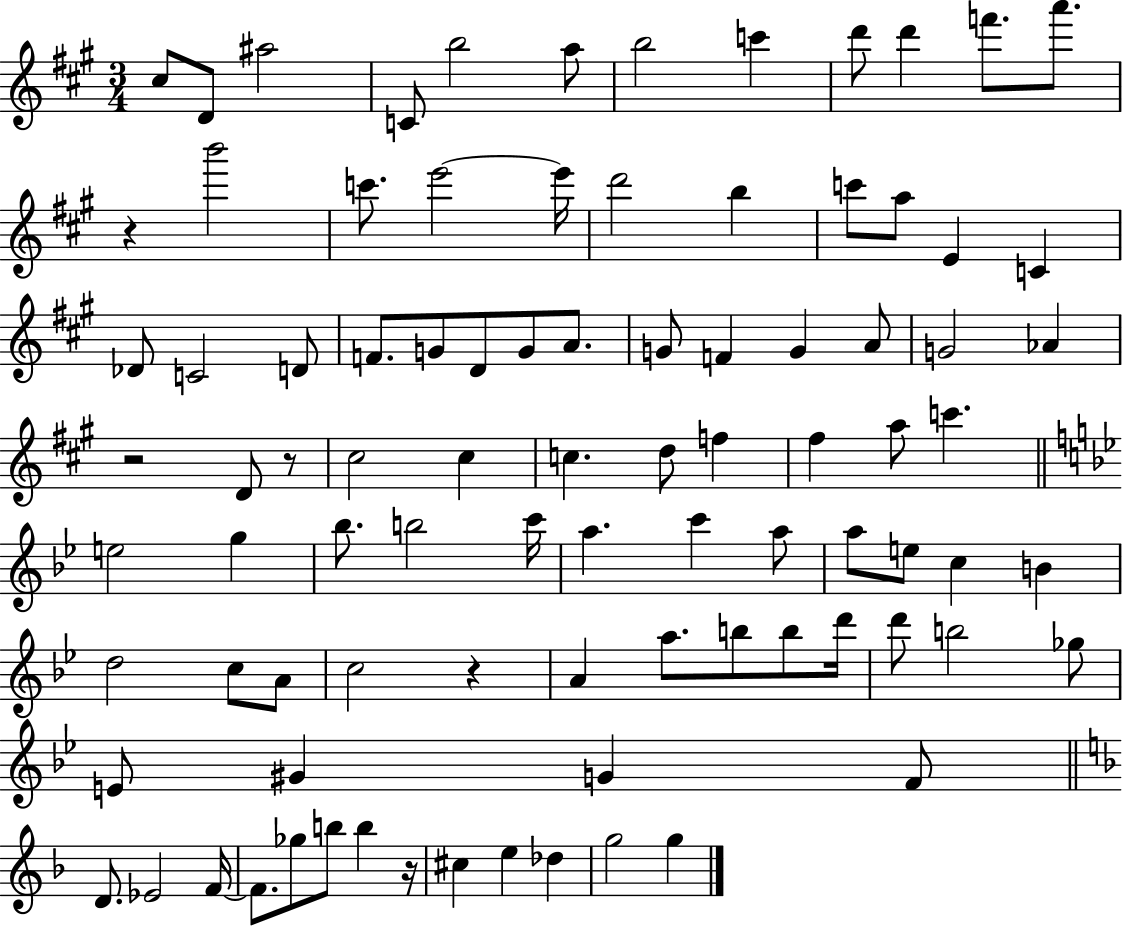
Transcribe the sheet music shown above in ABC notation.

X:1
T:
M:3/4
L:1/8
K:A
c D ^a4 | =C b4 a | b4 =c'2 | d' d'2 =f'3/2 a'3/2 |
z2 b'4 | =c'3/2 e'4- e'/2 | d'4 b2 | =c' a E2 =C2 |
_D =C4 =D | =F3/2 =G D =G A3/2 | =G =F2 =G2 A | =G4 _A2 |
z4 D z | c4 c2 | =c3 d =f2 | f2 a =c'3 ||
K:Bb
=e4 g2 | b3/2 =b4 c'/2 | a3 c'2 a | a =e c2 =B2 |
d4 c A | c4 z2 | A2 a3/2 =b =b d'/2 | d' =b4 _g |
=E ^G2 =G2 F ||
K:F
D3/2 _E4 F/2- | F3/2 _g =b =b2 z/2 | ^c2 e2 _d2 | g4 g2 |]